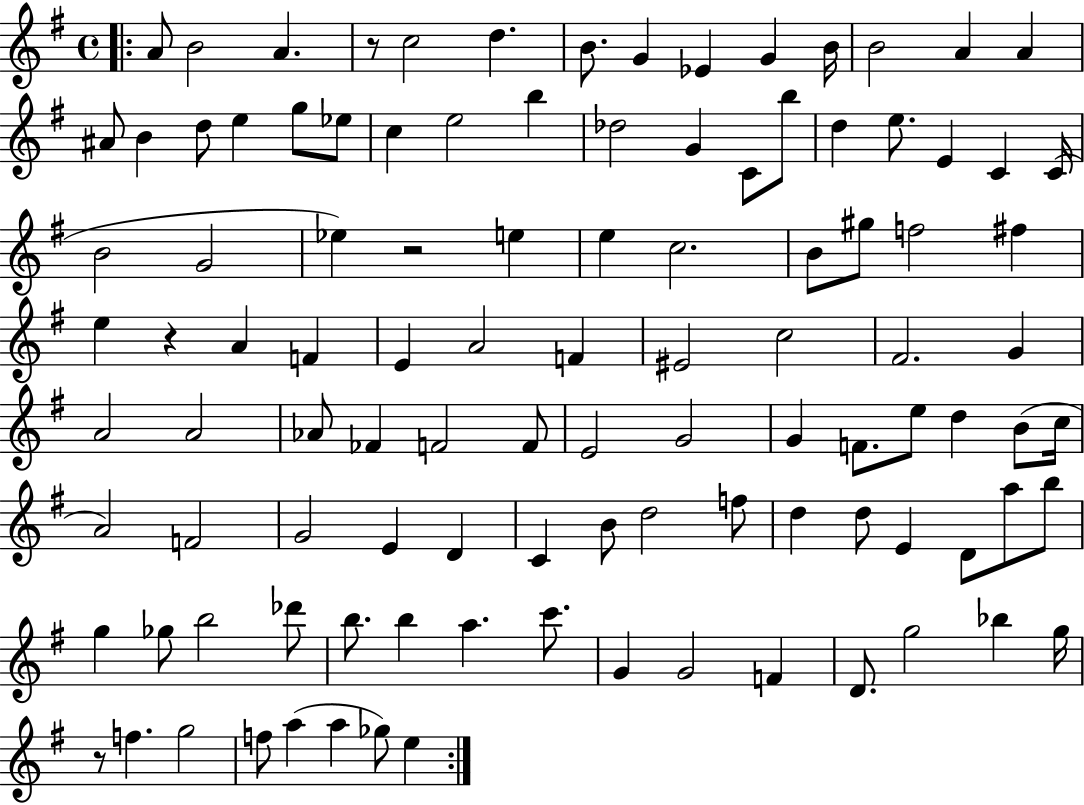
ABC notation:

X:1
T:
M:C
L:1/8
K:G
|: A B4 A3 | z c4 d3 | B3/2 G2 _E2 G2 B/2 | B4 A2 A2 |
^A B2 d e2 g _e | c2 e4 b2 | _d4 G2 C b | d2 e3/2 E2 C2 (C/2 |
B4 G4 | _e2) z4 =e2 | e2 c6 | B ^g =f4 ^f2 |
e2 z2 A2 =F2 | E2 A4 =F2 | ^E4 c4 | F6 G2 |
A4 A4 | _A _F2 =F4 =F | E4 G4 | G2 =F3/2 e d2 (B c/2 |
A4) =F4 | G4 E2 D2 | C2 B d4 =f | d2 d E2 D a b |
g2 _g b4 _d' | b3/2 b2 a3 c'3/2 | G2 G4 =F2 | D3/2 g4 _b2 g/2 |
z =f3 g4 | =f (a2 a2 _g) e2 :|